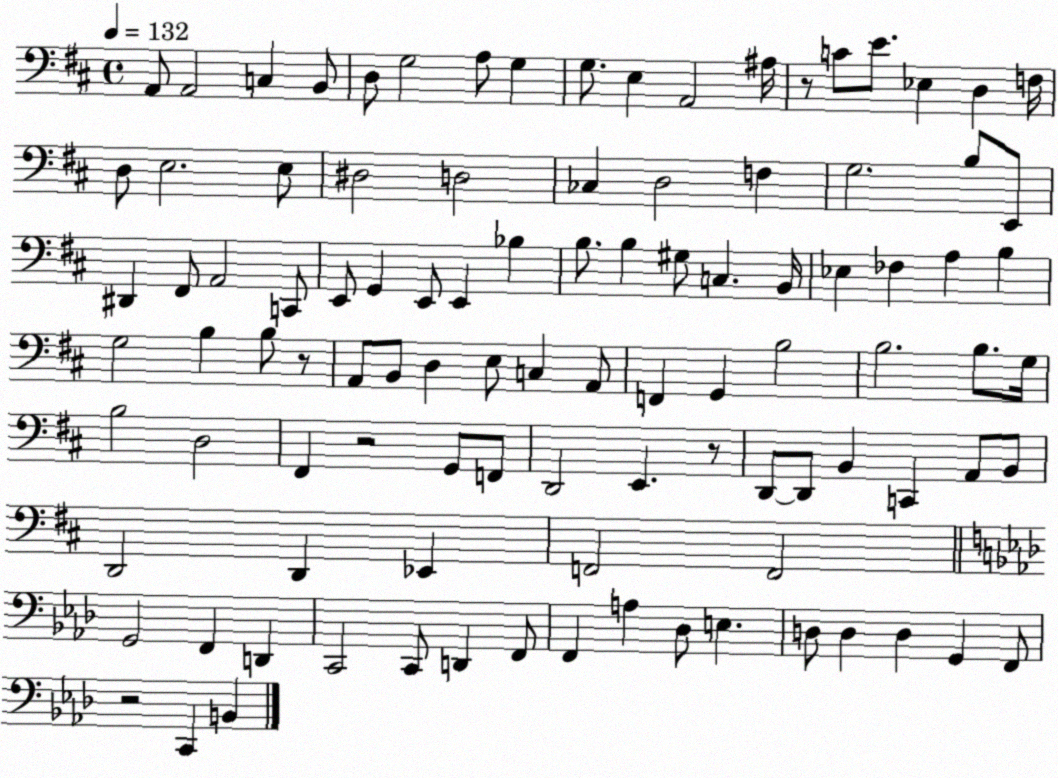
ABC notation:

X:1
T:
M:C
L:1/8
Q:1/4=132
K:D clef=bass
A,, A,,4 =C,2 B,, | D, G,4 A, G,2 | G,3/2 E,2 A,,4 ^A,/2 | z =C E3/2 _E,2 D,2 =F,/2 |
D, E,6 E, | ^D,4 =D,4 | _C,2 D,4 =F,2 | G,6 B, E,, |
^D,,2 F,, A,,4 =C,, | E,, G,,2 E,, E,,2 _B,2 | B,3/2 B,2 ^G, =C,3 B,,/2 | _E,2 _F,2 A,2 B,2 |
G,4 B,2 B, z | A,, B,, D,2 E, =C,2 A,, | =F,,2 G,,2 B,4 | B,6 B,3/2 G,/2 |
B,4 D,4 | F,,2 z4 G,, =F,, | D,,4 E,,3 z | D,,- D,, B,,2 =C,,2 A,, B,, |
D,,4 D,,2 _E,,2 | =F,,4 =F,,4 ||
K:Ab clef=bass
G,,4 F,,2 =D,,2 | C,,4 C,, =D,,2 F,, | F,,2 =A,2 D, =E,3 | =D, =D,2 =D,2 G,,2 F,, |
z4 C,,2 =B,,2 |]